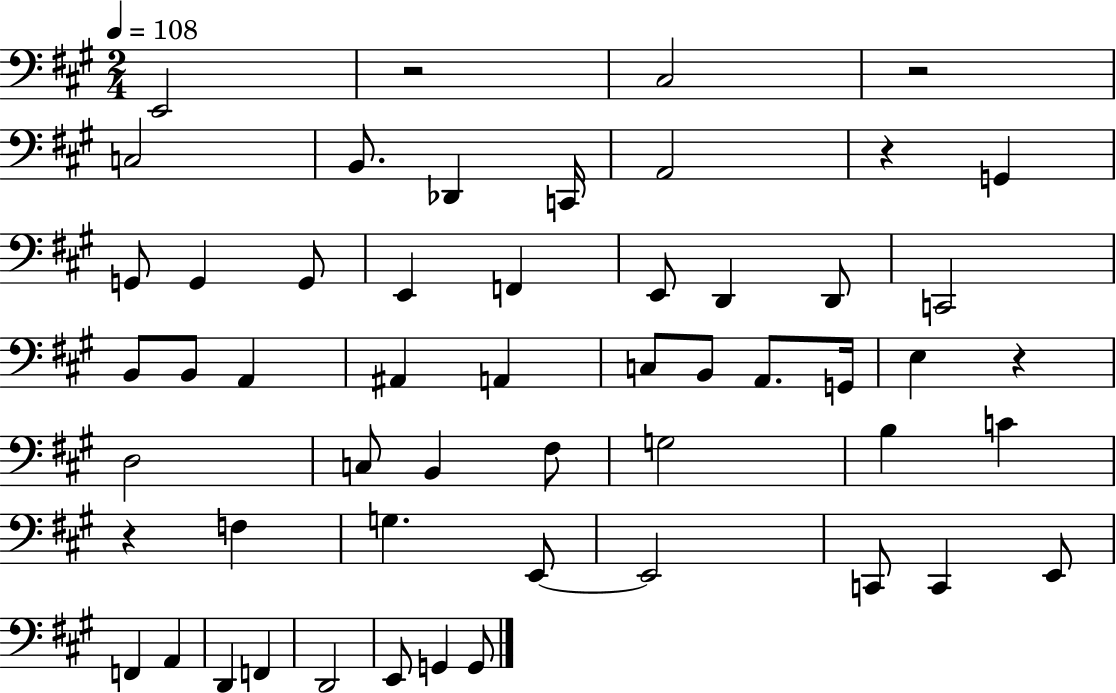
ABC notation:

X:1
T:
M:2/4
L:1/8
Q:1/4=108
K:A clef=bass
E,,4 | z4 | C,4 | z4 |
=C,4 | B,,3/2 _D,,2 =C,,/2 | A,,4 | z2 =G,,2 |
=G,, =G,,2 =G,, | E,,2 =F,,2 | E,, D,,2 D,, | =C,,4 |
B,, B,, A,,2 | ^A,,2 =A,,2 | =C, B,, A,,3/2 =G,,/2 | E,2 z2 |
D,4 | =C, B,,2 F, | =G,4 | B,2 =C2 |
z2 =F,2 | =G,3 E,,- | E,,4 | =C,, =C,,2 E,, |
=F,,2 A,,2 | D,,2 =F,,2 | D,,4 | E,, =G,,2 =G,, |]